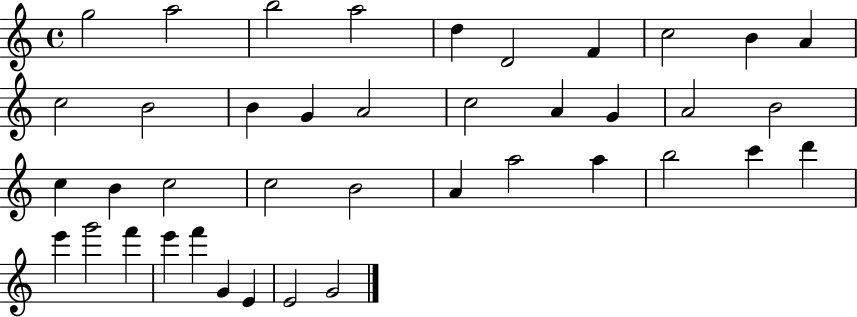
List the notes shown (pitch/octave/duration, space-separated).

G5/h A5/h B5/h A5/h D5/q D4/h F4/q C5/h B4/q A4/q C5/h B4/h B4/q G4/q A4/h C5/h A4/q G4/q A4/h B4/h C5/q B4/q C5/h C5/h B4/h A4/q A5/h A5/q B5/h C6/q D6/q E6/q G6/h F6/q E6/q F6/q G4/q E4/q E4/h G4/h